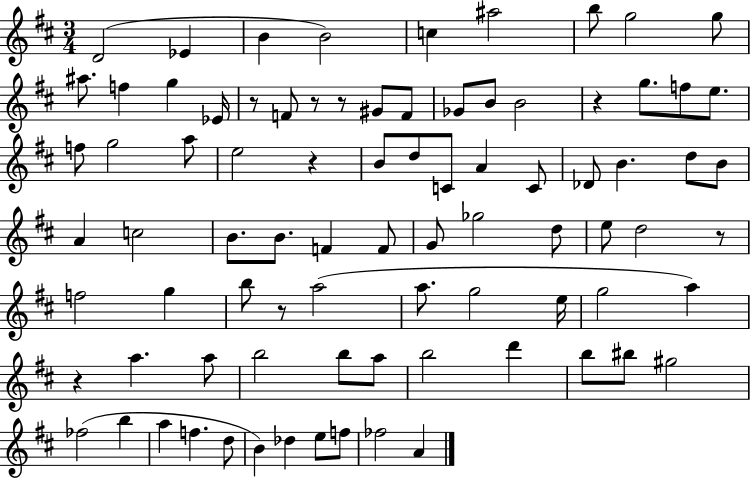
X:1
T:
M:3/4
L:1/8
K:D
(D4 _E2 | B2 B4) | =c2 ^a4 | b g4 g |
^a3/2 =f2 g2 _E/2 | z =F z z ^G =F | _G B B4 | z2 g3/2 =f e3/2 |
=f g4 a | e4 z2 | B d =C A2 =C | _D B3 =d B |
A2 =c4 | B3/2 B3/2 =F2 =F | G _g4 d | e d4 z |
=f4 g2 | b z (a4 | a3/2 g4 e/2 | g4 a2) |
z2 a3 a | b4 b a | b4 d'2 | b ^b ^g4 |
(_f4 b2 | a2 =f3 d | B2) _d2 e =f | _f4 A2 |]